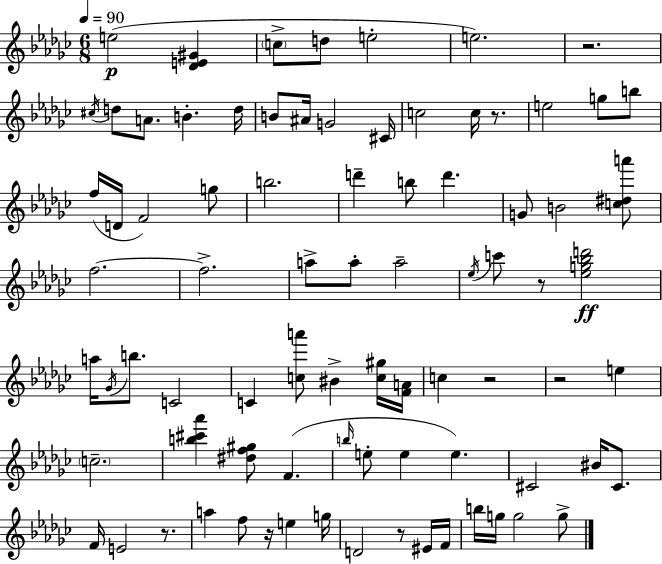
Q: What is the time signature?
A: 6/8